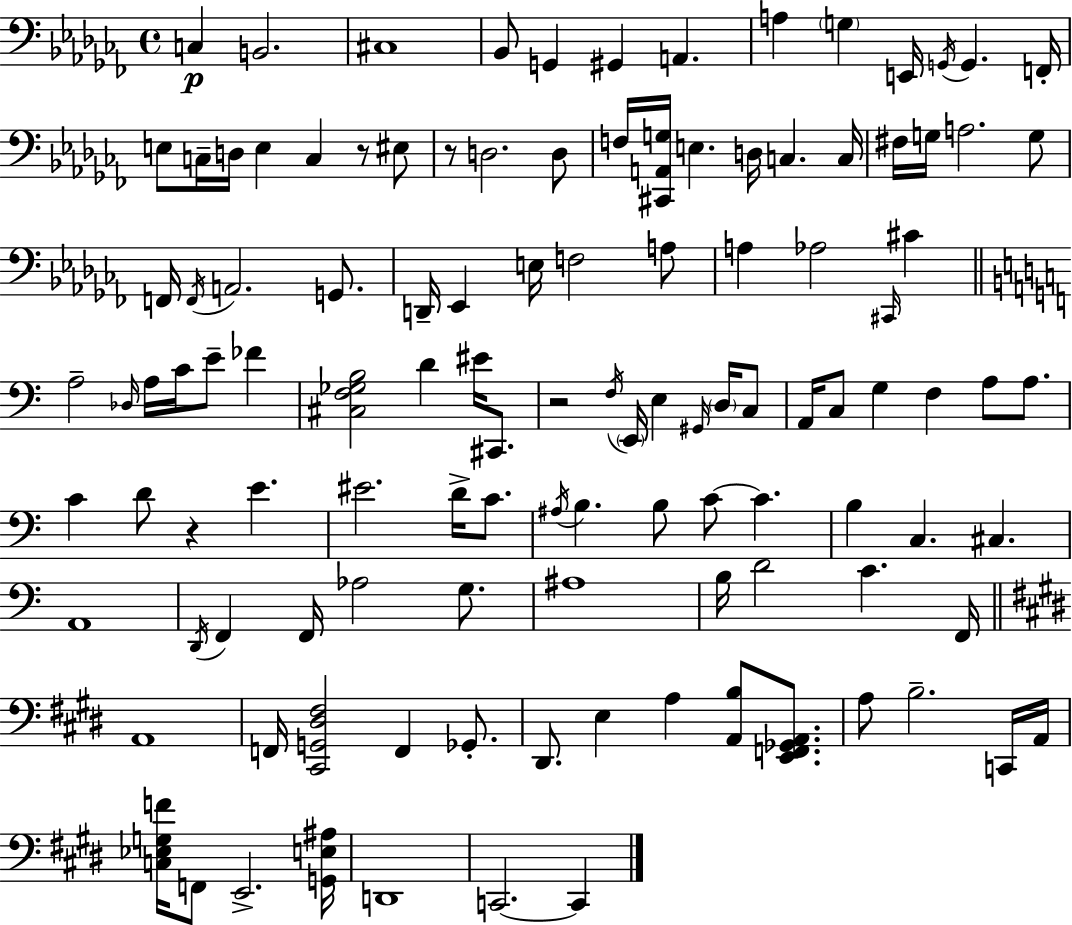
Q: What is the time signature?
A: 4/4